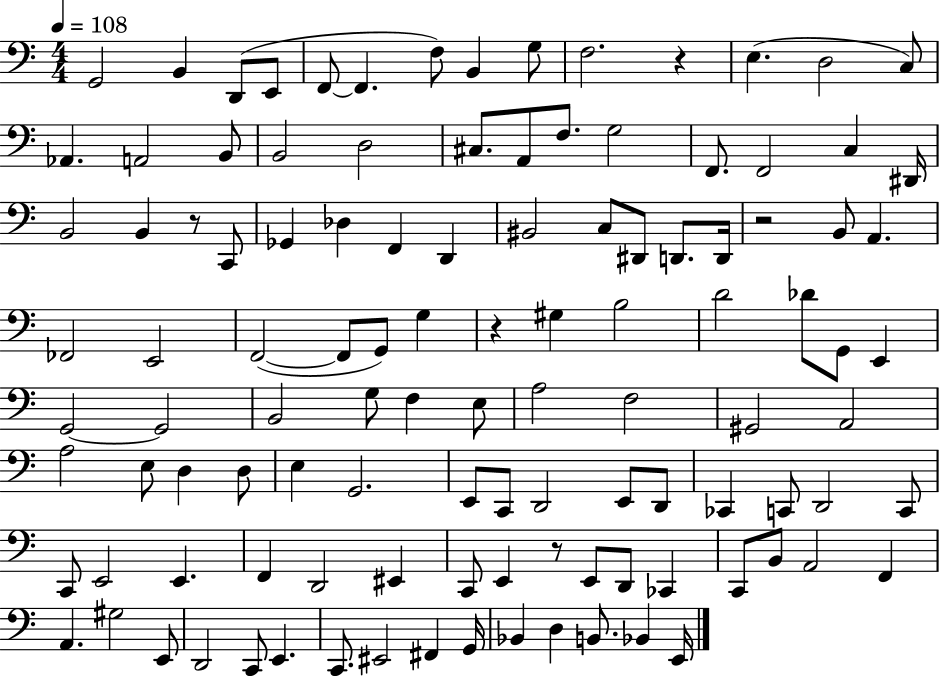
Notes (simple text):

G2/h B2/q D2/e E2/e F2/e F2/q. F3/e B2/q G3/e F3/h. R/q E3/q. D3/h C3/e Ab2/q. A2/h B2/e B2/h D3/h C#3/e. A2/e F3/e. G3/h F2/e. F2/h C3/q D#2/s B2/h B2/q R/e C2/e Gb2/q Db3/q F2/q D2/q B#2/h C3/e D#2/e D2/e. D2/s R/h B2/e A2/q. Fb2/h E2/h F2/h F2/e G2/e G3/q R/q G#3/q B3/h D4/h Db4/e G2/e E2/q G2/h G2/h B2/h G3/e F3/q E3/e A3/h F3/h G#2/h A2/h A3/h E3/e D3/q D3/e E3/q G2/h. E2/e C2/e D2/h E2/e D2/e Cb2/q C2/e D2/h C2/e C2/e E2/h E2/q. F2/q D2/h E#2/q C2/e E2/q R/e E2/e D2/e Cb2/q C2/e B2/e A2/h F2/q A2/q. G#3/h E2/e D2/h C2/e E2/q. C2/e. E#2/h F#2/q G2/s Bb2/q D3/q B2/e. Bb2/q E2/s